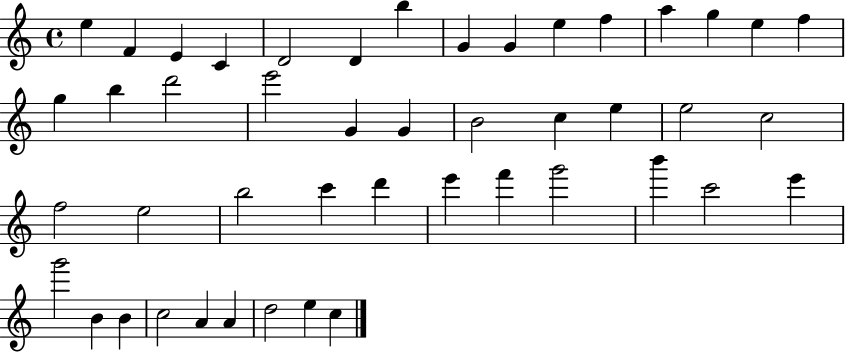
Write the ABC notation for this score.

X:1
T:
M:C
L:1/8
K:C
e2 F2 E2 C2 | D4 D2 b2 | G2 G2 e2 f2 | a2 g2 e2 f2 |
g2 b2 d'4 | e'4 G2 G2 | B4 c2 e2 | e4 c4 |
f4 e4 | b4 c'2 d'2 | e'2 f'2 g'4 | b'2 c'4 e'2 |
g'4 B2 B2 | c4 A2 A2 | d4 e2 c2 |]